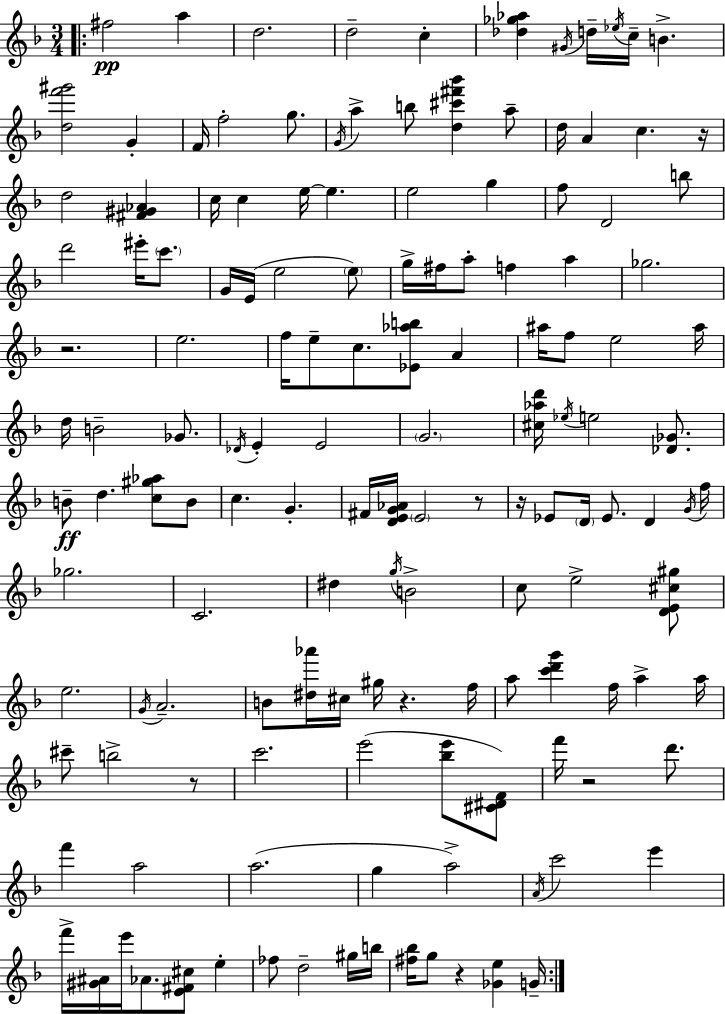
F#5/h A5/q D5/h. D5/h C5/q [Db5,Gb5,Ab5]/q {G#4/s} D5/s {Eb5/s} C5/s B4/q. [D5,F6,G#6]/h G4/q F4/s F5/h G5/e. {G4/s} A5/q B5/e [D5,C#6,F#6,Bb6]/q A5/e D5/s A4/q C5/q. R/s D5/h [F#4,G#4,Ab4]/q C5/s C5/q E5/s E5/q. E5/h G5/q F5/e D4/h B5/e D6/h E#6/s C6/e. G4/s E4/s E5/h E5/e G5/s F#5/s A5/e F5/q A5/q Gb5/h. R/h. E5/h. F5/s E5/e C5/e. [Eb4,Ab5,B5]/e A4/q A#5/s F5/e E5/h A#5/s D5/s B4/h Gb4/e. {Db4/s} E4/q E4/h G4/h. [C#5,Ab5,D6]/s {Eb5/s} E5/h [Db4,Gb4]/e. B4/e D5/q. [C5,G#5,Ab5]/e B4/e C5/q. G4/q. F#4/s [D4,E4,G4,Ab4]/s E4/h R/e R/s Eb4/e D4/s Eb4/e. D4/q {G4/s} F5/s Gb5/h. C4/h. D#5/q {G5/s} B4/h C5/e E5/h [D4,E4,C#5,G#5]/e E5/h. {G4/s} A4/h. B4/e [D#5,Ab6]/s C#5/s G#5/s R/q. F5/s A5/e [C6,D6,G6]/q F5/s A5/q A5/s C#6/e B5/h R/e C6/h. E6/h [Bb5,E6]/e [C#4,D#4,F4]/e F6/s R/h D6/e. F6/q A5/h A5/h. G5/q A5/h {A4/s} C6/h E6/q F6/s [G#4,A#4]/s E6/s Ab4/e. [E4,F#4,C#5]/e E5/q Fb5/e D5/h G#5/s B5/s [F#5,Bb5]/s G5/e R/q [Gb4,E5]/q G4/s